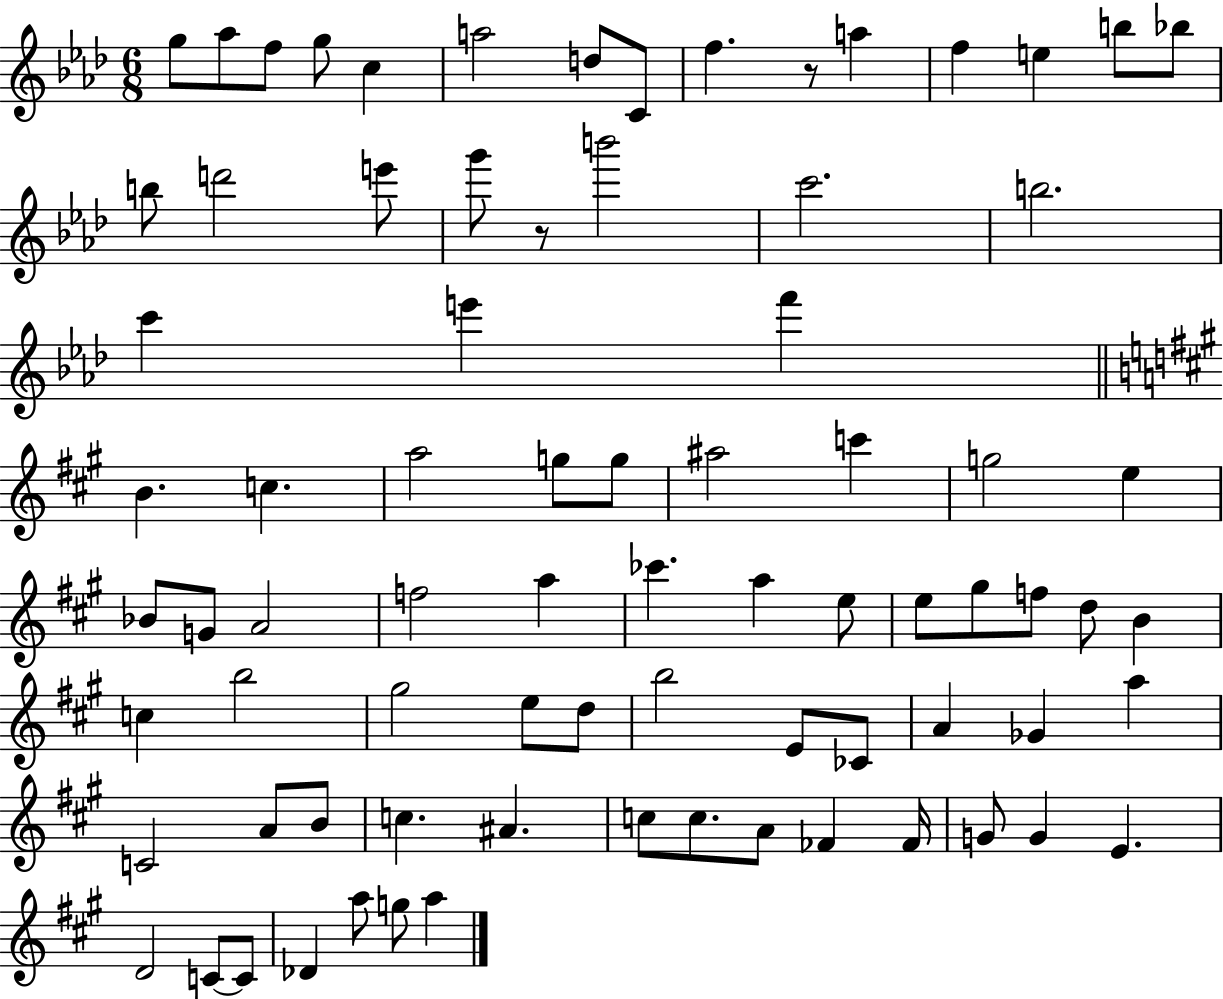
X:1
T:
M:6/8
L:1/8
K:Ab
g a f g c2 | =a4 =d C | f3 z =a2 | f2 =e2 =b _b |
=b =d'4 =e' | g' z =b'4 | c'6 | =b6 |
c'2 =e'2 f'2 ||
K:A
B3 =c3 | a4 =g =g | ^a4 =c'2 | =g4 e2 |
_B =G A4 | =f4 a2 | _c'3 a2 e | e g =f d B2 |
=c2 b4 | g4 e d | b4 E _C | A2 _G2 a2 |
=C4 A B | =c3 ^A3 | =c =c3/2 A _F2 _F/2 | =G =G2 E3 |
D4 =C- =C | _D2 a =g a2 |]